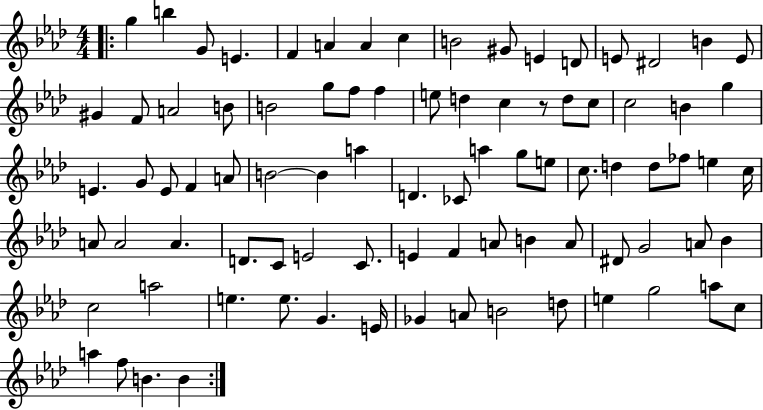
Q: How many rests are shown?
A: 1